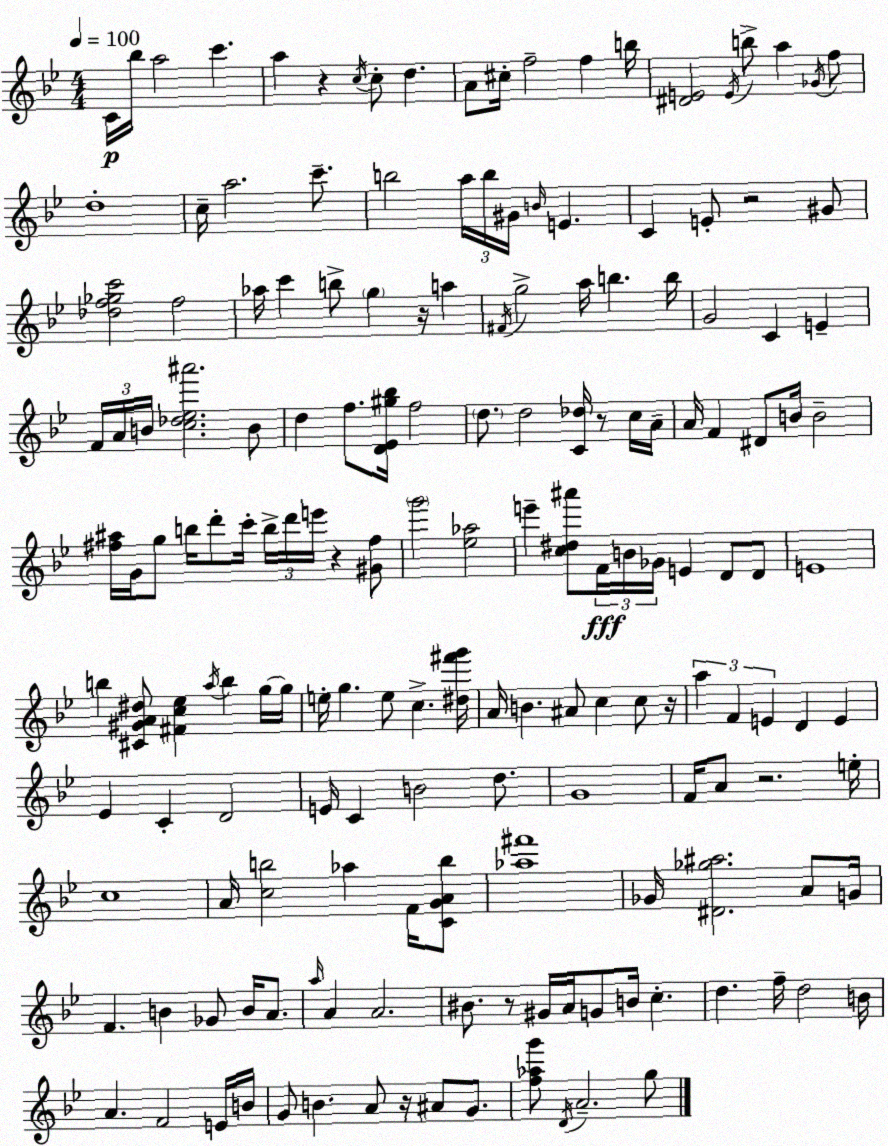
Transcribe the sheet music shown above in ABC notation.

X:1
T:
M:4/4
L:1/8
Q:1/4=100
K:Bb
!p!C/2 b/2 a4 c'3 | a2 z2 {/c/2} .c d3 | A .^c/2 !tenuto!f4 f2 =b/2 | [^D=E]4 {/=E/2} !accent!=b a2 {/_G/2} f |
.d8 | !tenuto!c/2 a6 !tenuto!c'3/2 | =b4 (3a/2 =b/2 ^G/2 {=B/2} =E3 | C2 .=E z4 ^G |
[_df_gc']4 f4 | _a/2 c'2 !accent!=b g2 z/2 =a2 | {/^F/2} !accent!g4 a/2 =b3 =b/2 | G4 C2 !tenuto!=E2 |
(3F/2 A/2 =B/2 [c_de^a']6 =B | d2 f3/2 [DE^gb]/2 f4 | d3/2 d4 [C_d]/2 z c/2 !tenuto!A/2 | A/2 F2 ^D =B/2 !tenuto!=B4 |
[^f^a]/2 G/2 g =b/2 .d' .c'/2 (3!accent!=b/2 d'/2 =e'/2 z2 [^G^f] | g'4 [e_a]4 | !tenuto!=e'2 [c^d^a'] (3!fff!F/2 =B/2 _G/2 =E2 =D =D | =E8 |
=b2 [^C^GA^d] [^F=ce]2 {/a/2} =b2 =g/2- =g/2 | .=e/2 g3 =e !accent!c3 [^d^f'g']/2 | A/2 =B3 ^A c2 c z/2 | (3a2 F2 =E2 D2 =E2 |
E2 .C2 D4 | =E/2 C2 =B4 d3/2 | G8 | F/2 A z6 .=e/2 |
c8 | A/2 [c=b]4 _a2 F/2 [CG=A=b] | [_a^f']8 | _G/2 [^D_g^a]6 =A =G/2 |
F3 =B2 _G =B/2 A3/2 | {a/2} A2 A6 | ^B3/2 z ^G/2 A/2 =G =B/2 .c3 | d3 !tenuto!f/2 d4 =B/2 |
A3 F4 =E/2 =B/2 | G =B3 A z/2 ^A G3/2 | [f_ag'] {/D/2} !tenuto!=A6 g |]